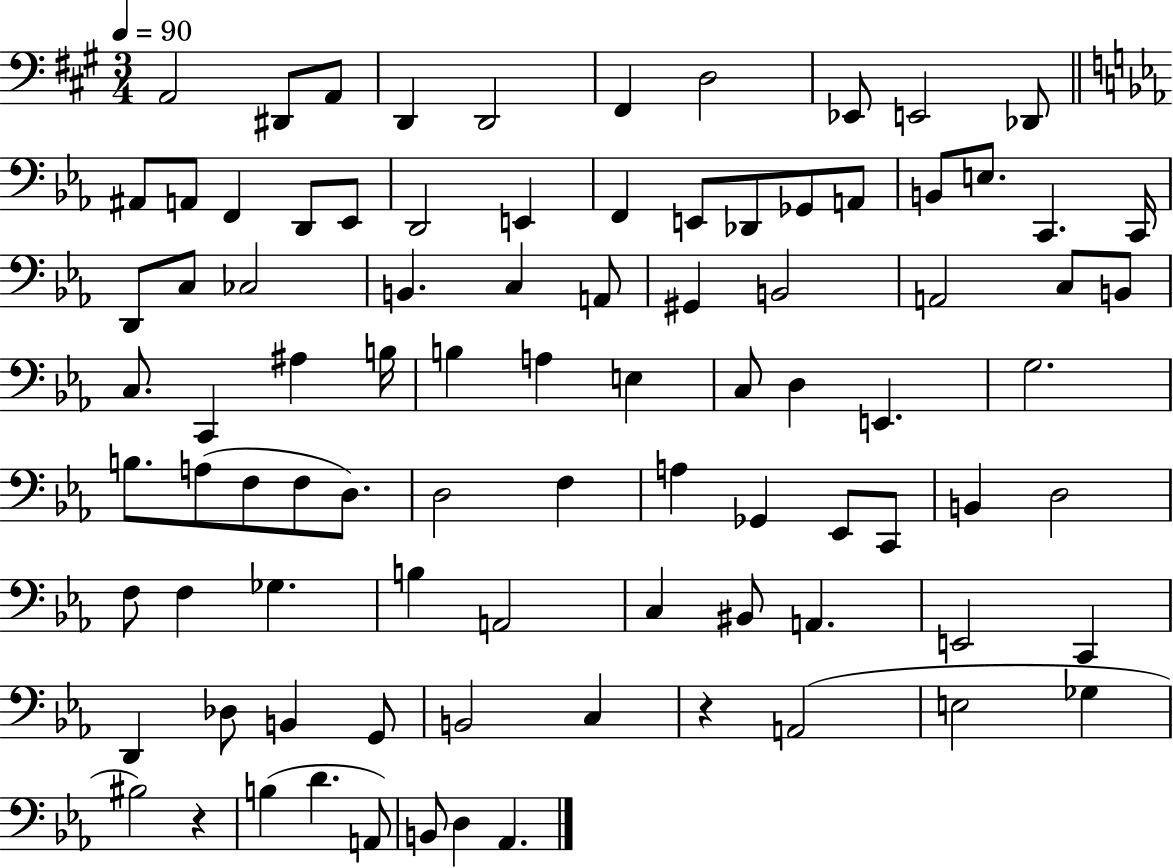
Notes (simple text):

A2/h D#2/e A2/e D2/q D2/h F#2/q D3/h Eb2/e E2/h Db2/e A#2/e A2/e F2/q D2/e Eb2/e D2/h E2/q F2/q E2/e Db2/e Gb2/e A2/e B2/e E3/e. C2/q. C2/s D2/e C3/e Cb3/h B2/q. C3/q A2/e G#2/q B2/h A2/h C3/e B2/e C3/e. C2/q A#3/q B3/s B3/q A3/q E3/q C3/e D3/q E2/q. G3/h. B3/e. A3/e F3/e F3/e D3/e. D3/h F3/q A3/q Gb2/q Eb2/e C2/e B2/q D3/h F3/e F3/q Gb3/q. B3/q A2/h C3/q B#2/e A2/q. E2/h C2/q D2/q Db3/e B2/q G2/e B2/h C3/q R/q A2/h E3/h Gb3/q B#3/h R/q B3/q D4/q. A2/e B2/e D3/q Ab2/q.